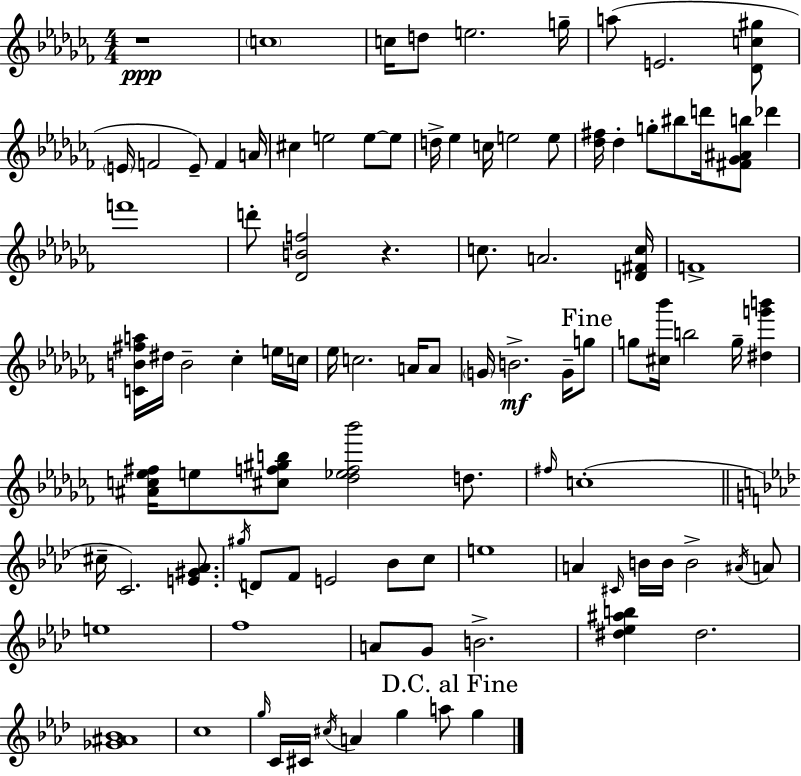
X:1
T:
M:4/4
L:1/8
K:Abm
!ppp!z8 | =c8 | =c/2 =d =e6 !tenuto!=g/2 | (=a =E6 [D=c^g] |
=E/2 =F4 !tenuto!=E) =F2 =A/2 | ^c2 =e4 =e- =e | !accent!=d/2 e2 =c/2 =e4 =e | [d^f]/2 .d2 .=g ^b =d'/2 [^F_G^A=b] _d'2 |
=f'8 | .=d' [_D=B=f]4 z3 | =c3/2 =A6 [=D^F=c]/2 | !accent!=F8 |
[=C=B^f=a]/2 ^d/2 !tenuto!=B4 ._c2 =e/2 =c/2 | e/2 =c6 =A/2 =A | =G/2 !mf!!accent!=B6 !tenuto!=G/2 =g "^Fine"| =g [^cb']/2 =b4 !tenuto!=g/2 [^d=g'=b']2 |
[^A=ce^f]/2 =e [^c=f^g=b] [d_e=f_b']4 =d3/2 | {^f/2} (.=c8 ||
K:Ab
!tenuto!^c/2 =C6) [=E^GA]3/2 | {/^g/2} =D F =E4 B c | =e8 | =A2 {^C/2} =B/2 =B/2 !accent!=B4 {/^A/2} =A |
=e8 | f8 | =A G !accent!=B6 | [^de^a=b]2 ^d6 |
[_G^AB]8 | c8 | {g/2} C/2 ^C/2 {/^c/2} =A2 g2 =a g2 "^D.C. al Fine"|]